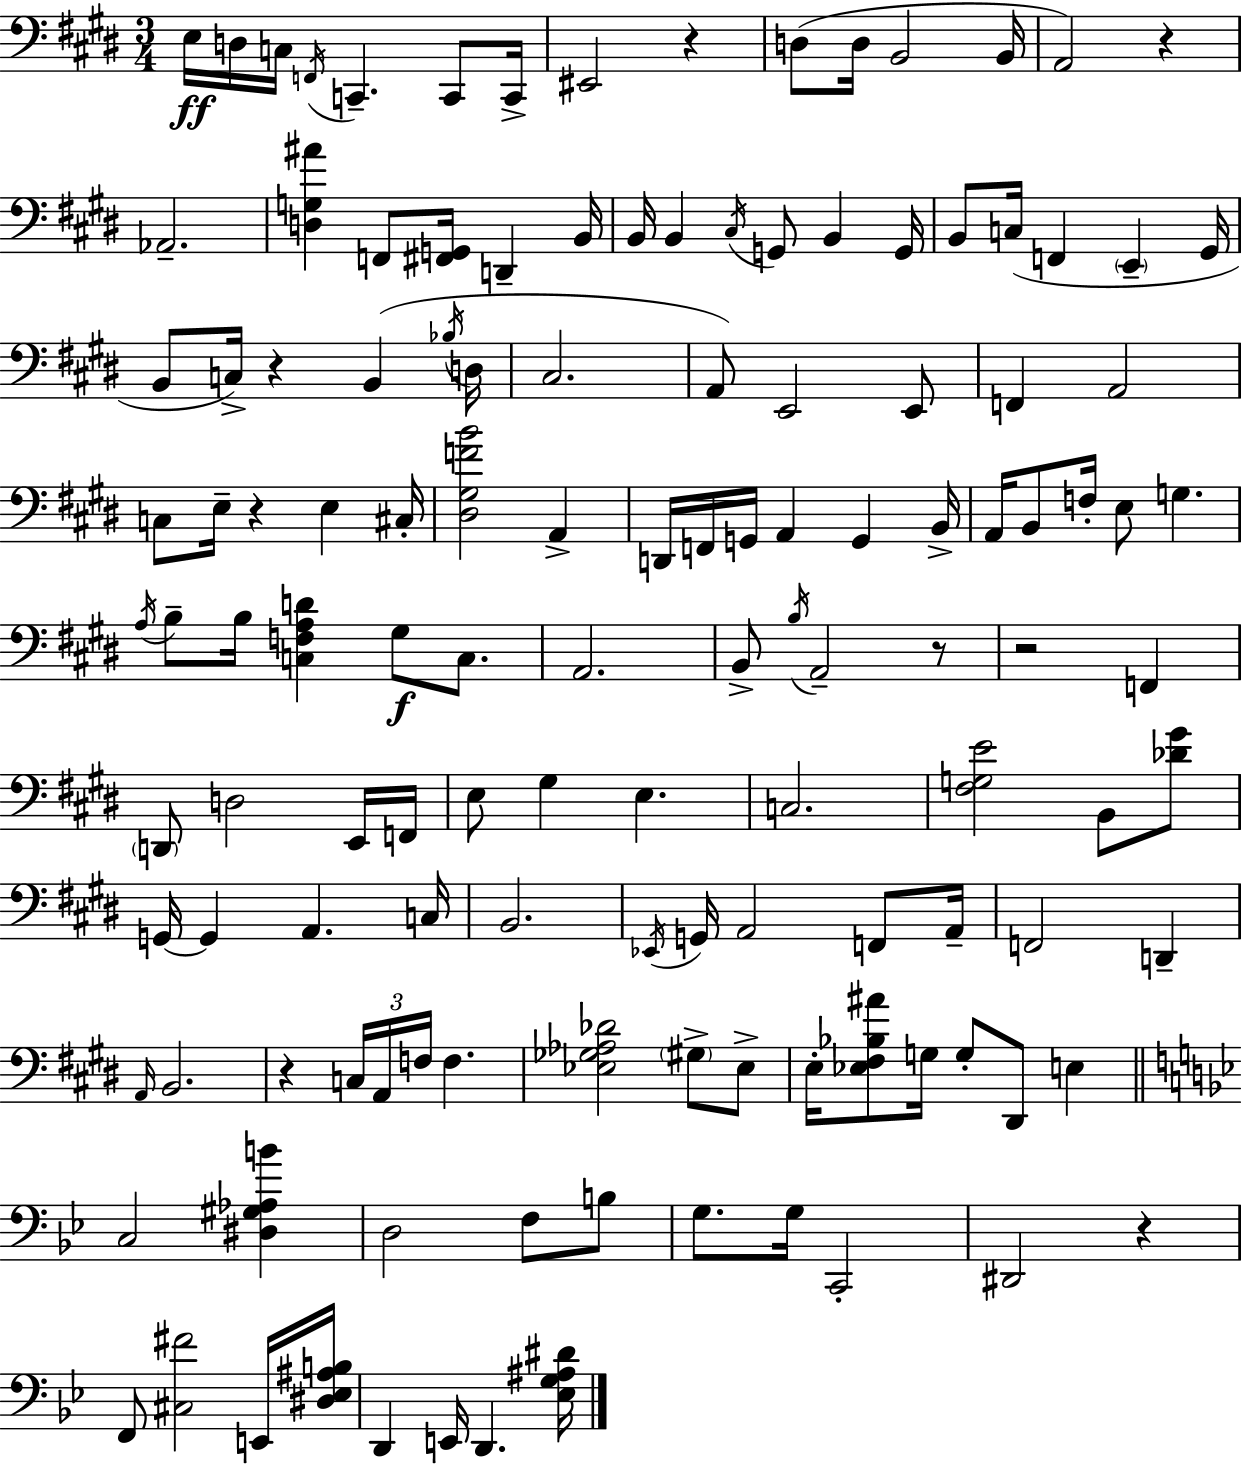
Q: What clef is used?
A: bass